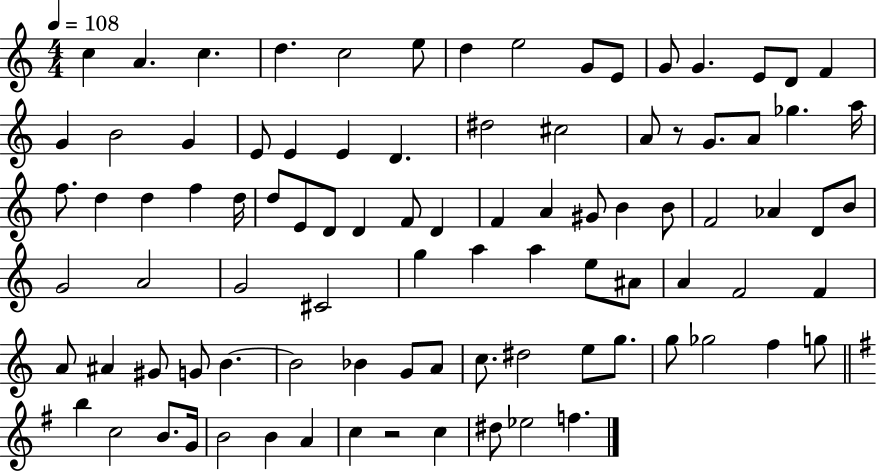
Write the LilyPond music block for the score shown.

{
  \clef treble
  \numericTimeSignature
  \time 4/4
  \key c \major
  \tempo 4 = 108
  c''4 a'4. c''4. | d''4. c''2 e''8 | d''4 e''2 g'8 e'8 | g'8 g'4. e'8 d'8 f'4 | \break g'4 b'2 g'4 | e'8 e'4 e'4 d'4. | dis''2 cis''2 | a'8 r8 g'8. a'8 ges''4. a''16 | \break f''8. d''4 d''4 f''4 d''16 | d''8 e'8 d'8 d'4 f'8 d'4 | f'4 a'4 gis'8 b'4 b'8 | f'2 aes'4 d'8 b'8 | \break g'2 a'2 | g'2 cis'2 | g''4 a''4 a''4 e''8 ais'8 | a'4 f'2 f'4 | \break a'8 ais'4 gis'8 g'8 b'4.~ | b'2 bes'4 g'8 a'8 | c''8. dis''2 e''8 g''8. | g''8 ges''2 f''4 g''8 | \break \bar "||" \break \key e \minor b''4 c''2 b'8. g'16 | b'2 b'4 a'4 | c''4 r2 c''4 | dis''8 ees''2 f''4. | \break \bar "|."
}